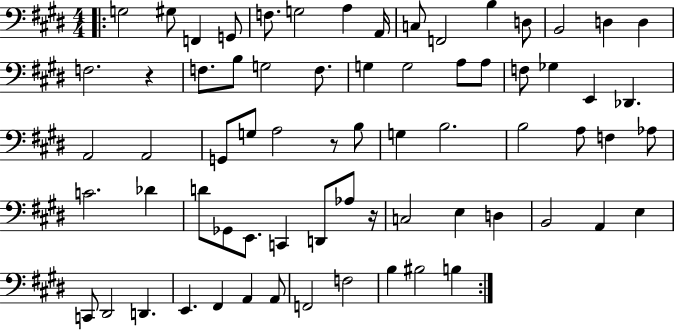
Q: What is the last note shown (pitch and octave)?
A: B3